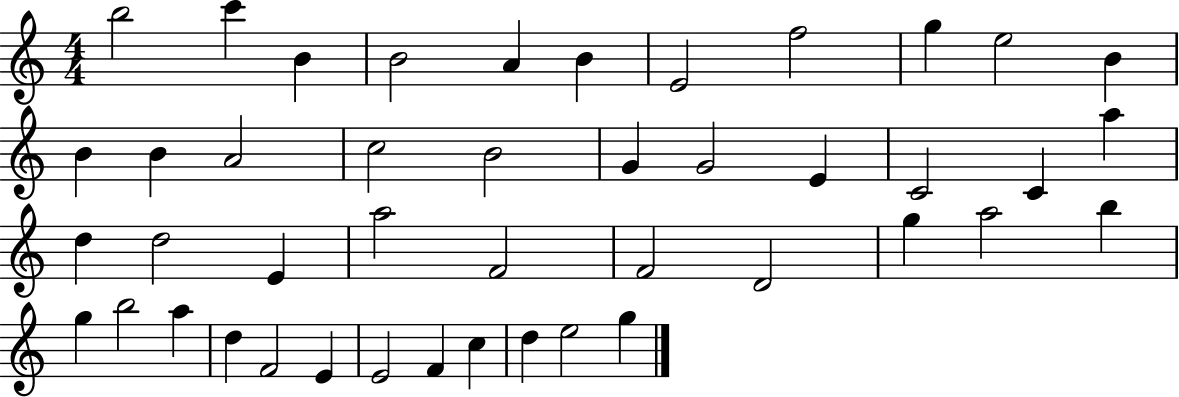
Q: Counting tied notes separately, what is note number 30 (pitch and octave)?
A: G5